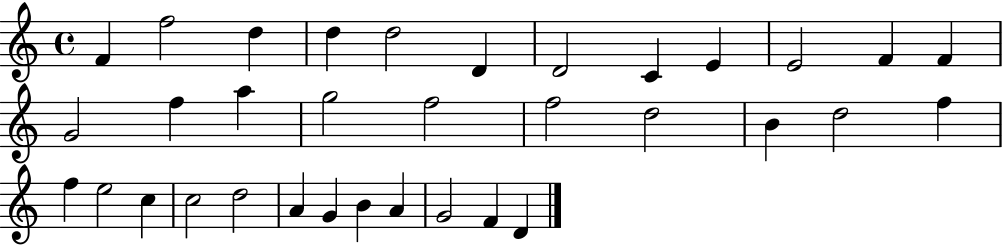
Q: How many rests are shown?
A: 0